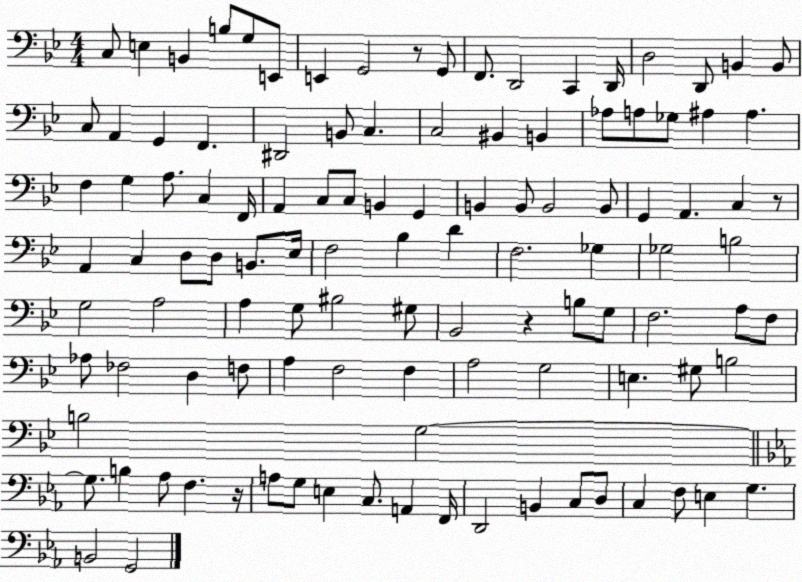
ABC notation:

X:1
T:
M:4/4
L:1/8
K:Bb clef=bass
C, =E,2 =B,,2 =B, G, =E,, | =E,,2 G,,4 z G,, | F,,3/2 D,,4 C,,2 D,,/2 | D,4 D,, =B,,2 =B,, |
C, A,,2 G,,2 F,,3 | ^D,,4 =B,, C,3 | C,4 ^B,,2 =B,,2 | _A, =A, _G, ^A,2 ^A,3 |
F,2 G,2 A,3/2 C,2 F,,/2 | A,,2 C, C, =B,,2 G,,2 | =B,,2 =B,, =B,,4 =B,, | G,,2 A,,3 C,2 z |
A,,2 C,2 D, D, =B,,3/2 E,/2 | F,4 B,2 D2 | F,6 _G,2 | _G,4 =B,4 |
G,4 A,4 | A,2 G, ^B,4 ^G, | B,,4 z2 =B, G, | F,6 A, F, |
_A, _F,4 D,2 =F, | A,2 F,4 F,2 | A,4 G,4 | =E,3 ^G, =B,4 |
=B,4 G,4- ||
K:Eb clef=bass
G,3/2 =B,2 A, F,3 z/2 | =A, G, =E,2 C,3/2 =A,,2 F,,/2 | D,,4 =B,,2 C, D, | C,2 F, =E,2 G,3 |
=B,,4 G,,4 |]